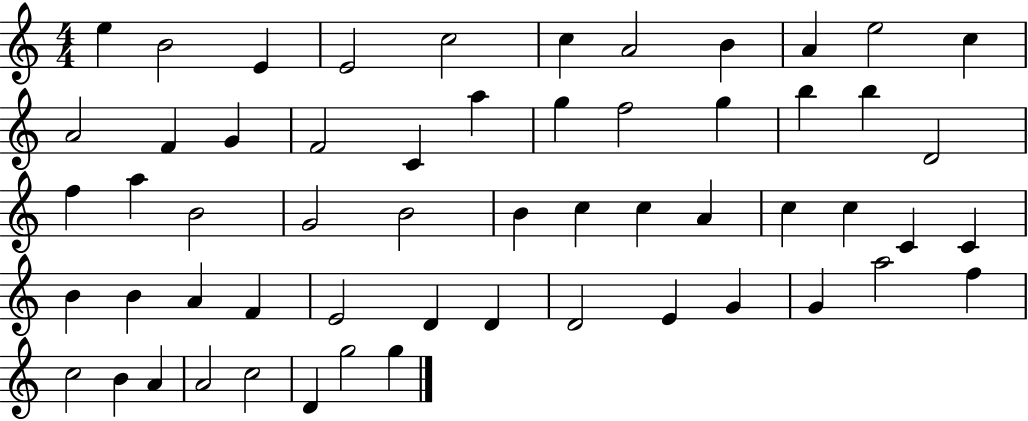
E5/q B4/h E4/q E4/h C5/h C5/q A4/h B4/q A4/q E5/h C5/q A4/h F4/q G4/q F4/h C4/q A5/q G5/q F5/h G5/q B5/q B5/q D4/h F5/q A5/q B4/h G4/h B4/h B4/q C5/q C5/q A4/q C5/q C5/q C4/q C4/q B4/q B4/q A4/q F4/q E4/h D4/q D4/q D4/h E4/q G4/q G4/q A5/h F5/q C5/h B4/q A4/q A4/h C5/h D4/q G5/h G5/q